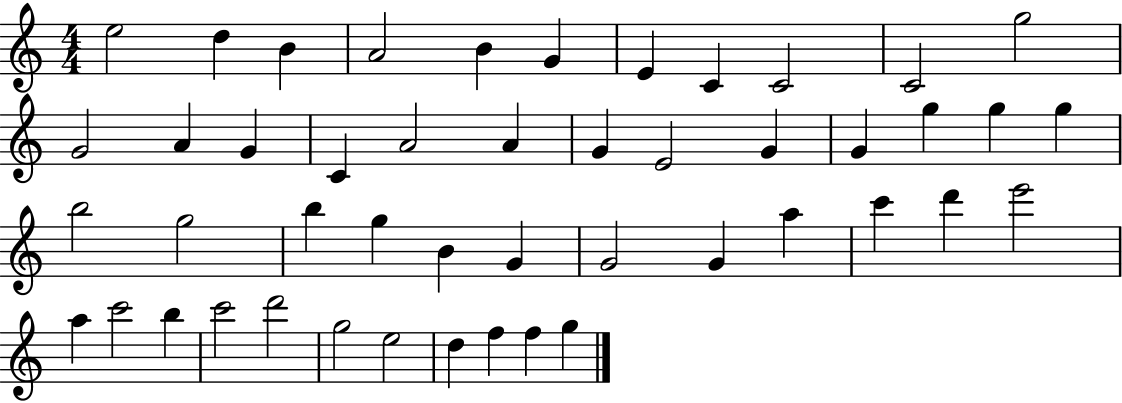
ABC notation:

X:1
T:
M:4/4
L:1/8
K:C
e4 d2 B2 | A4 B2 G2 | E2 C2 C4 | C4 g4 |
G4 A2 G2 | C2 A4 A2 | G2 E4 G2 | G2 g2 g2 g2 |
b4 g4 | b2 g2 B2 G2 | G4 G2 a2 | c'2 d'2 e'4 |
a2 c'4 b2 | c'4 d'4 | g4 e4 | d2 f2 f2 g2 |]